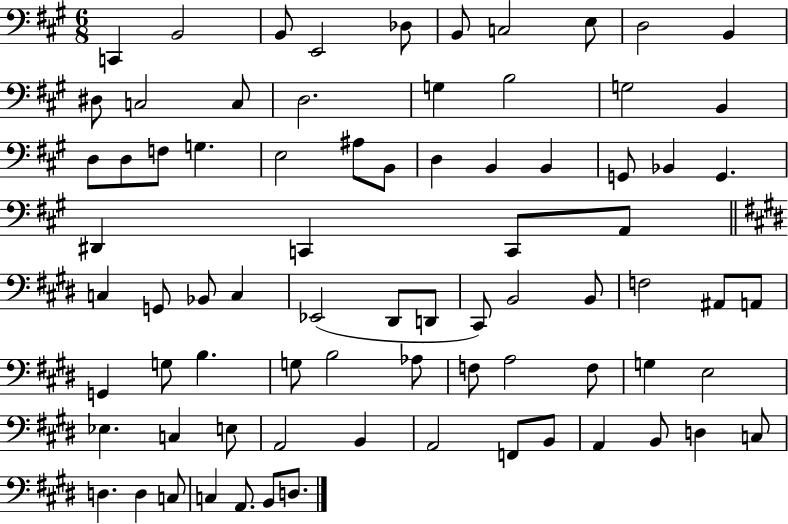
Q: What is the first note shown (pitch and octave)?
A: C2